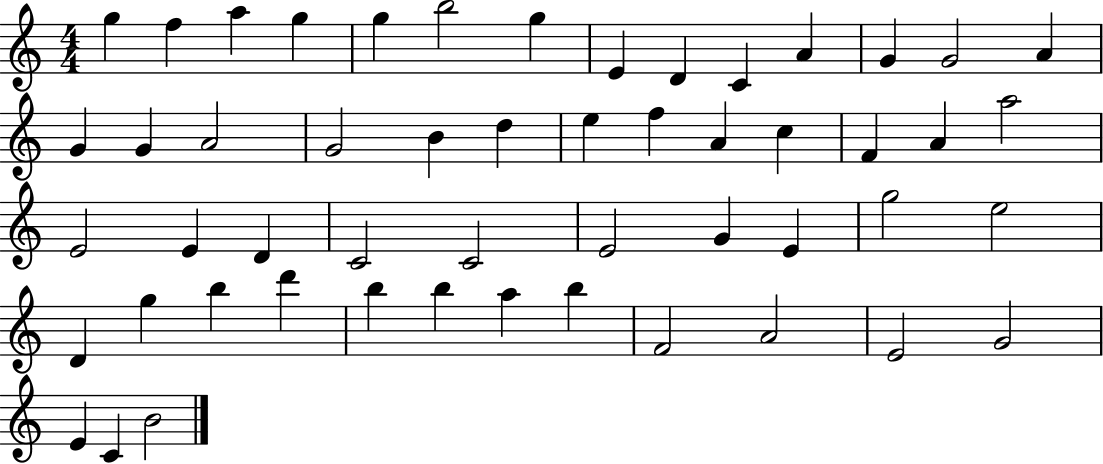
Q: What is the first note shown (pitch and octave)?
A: G5